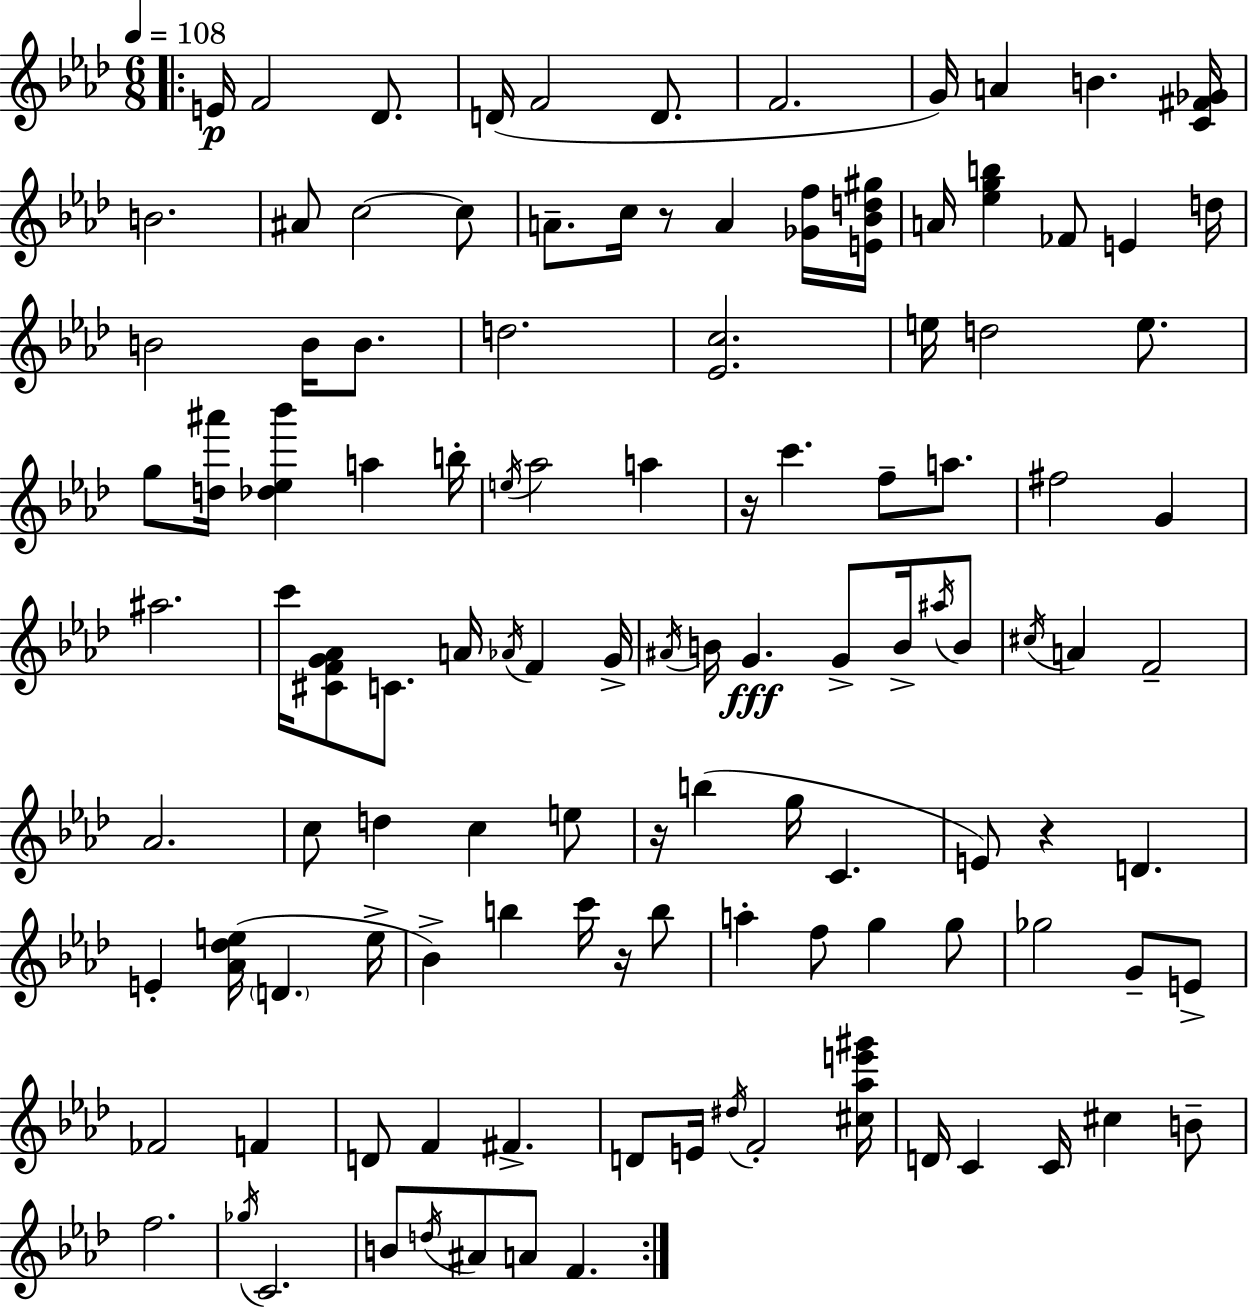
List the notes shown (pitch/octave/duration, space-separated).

E4/s F4/h Db4/e. D4/s F4/h D4/e. F4/h. G4/s A4/q B4/q. [C4,F#4,Gb4]/s B4/h. A#4/e C5/h C5/e A4/e. C5/s R/e A4/q [Gb4,F5]/s [E4,Bb4,D5,G#5]/s A4/s [Eb5,G5,B5]/q Fb4/e E4/q D5/s B4/h B4/s B4/e. D5/h. [Eb4,C5]/h. E5/s D5/h E5/e. G5/e [D5,A#6]/s [Db5,Eb5,Bb6]/q A5/q B5/s {E5/s} Ab5/h A5/q R/s C6/q. F5/e A5/e. F#5/h G4/q A#5/h. C6/s [C#4,F4,G4,Ab4]/e C4/e. A4/s {Ab4/s} F4/q G4/s {A#4/s} B4/s G4/q. G4/e B4/s {A#5/s} B4/e {C#5/s} A4/q F4/h Ab4/h. C5/e D5/q C5/q E5/e R/s B5/q G5/s C4/q. E4/e R/q D4/q. E4/q [Ab4,Db5,E5]/s D4/q. E5/s Bb4/q B5/q C6/s R/s B5/e A5/q F5/e G5/q G5/e Gb5/h G4/e E4/e Fb4/h F4/q D4/e F4/q F#4/q. D4/e E4/s {D#5/s} F4/h [C#5,Ab5,E6,G#6]/s D4/s C4/q C4/s C#5/q B4/e F5/h. {Gb5/s} C4/h. B4/e {D5/s} A#4/e A4/e F4/q.